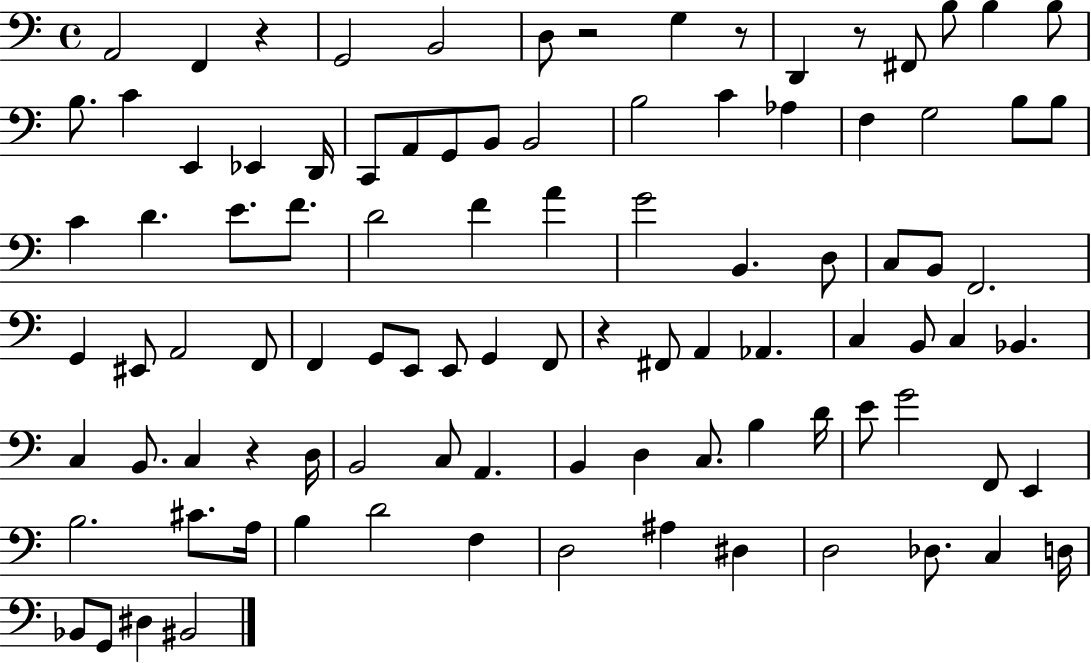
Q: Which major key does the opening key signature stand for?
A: C major